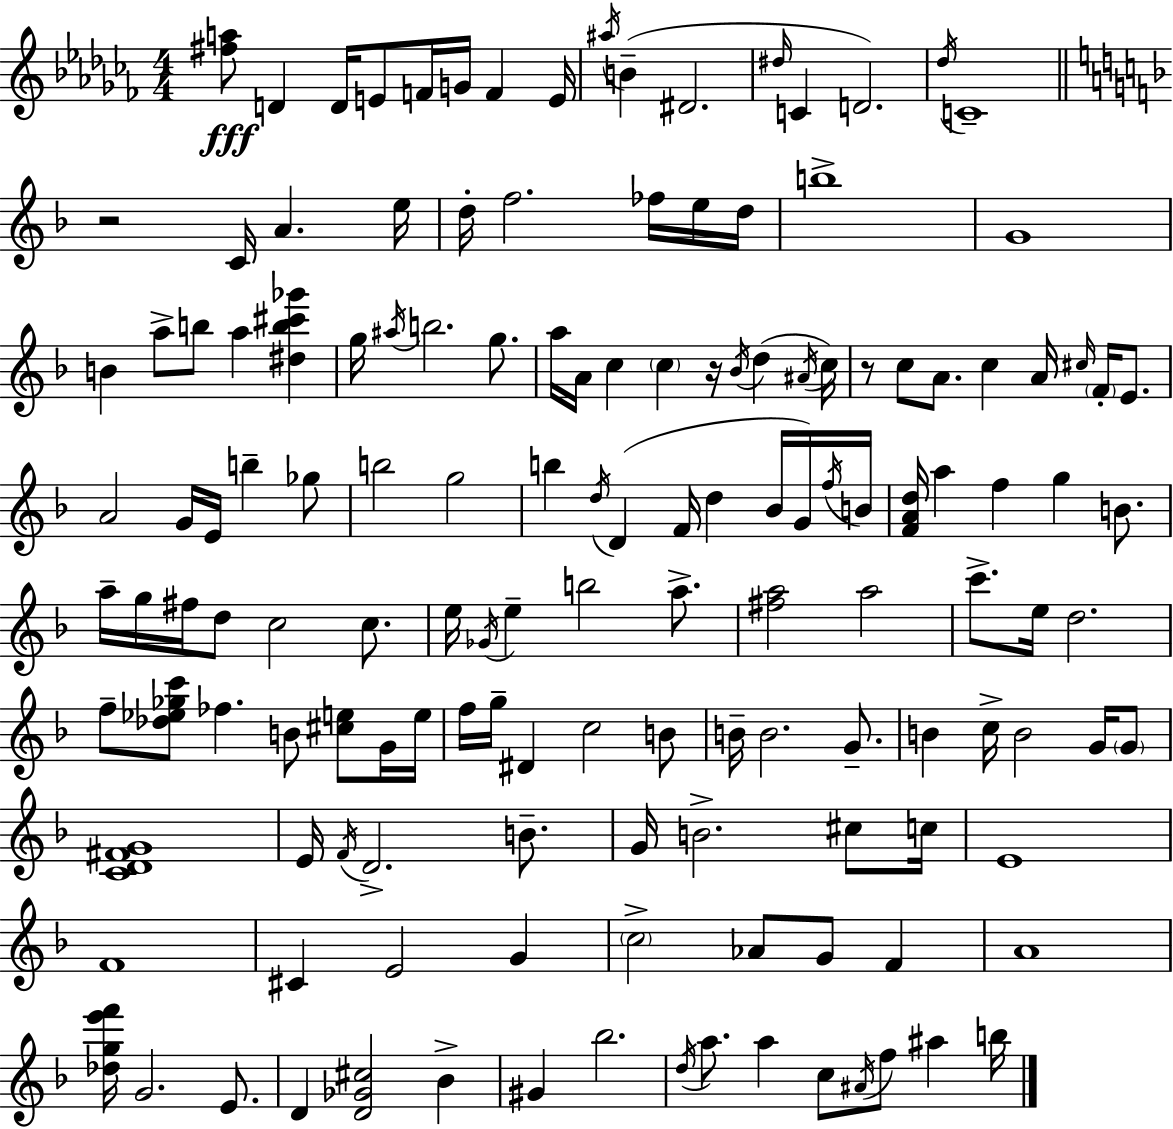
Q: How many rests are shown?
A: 3